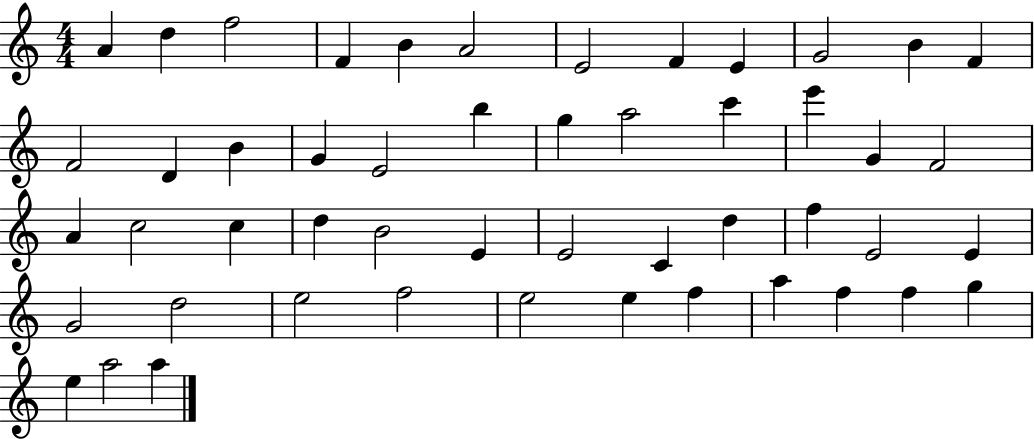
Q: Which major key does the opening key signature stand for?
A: C major